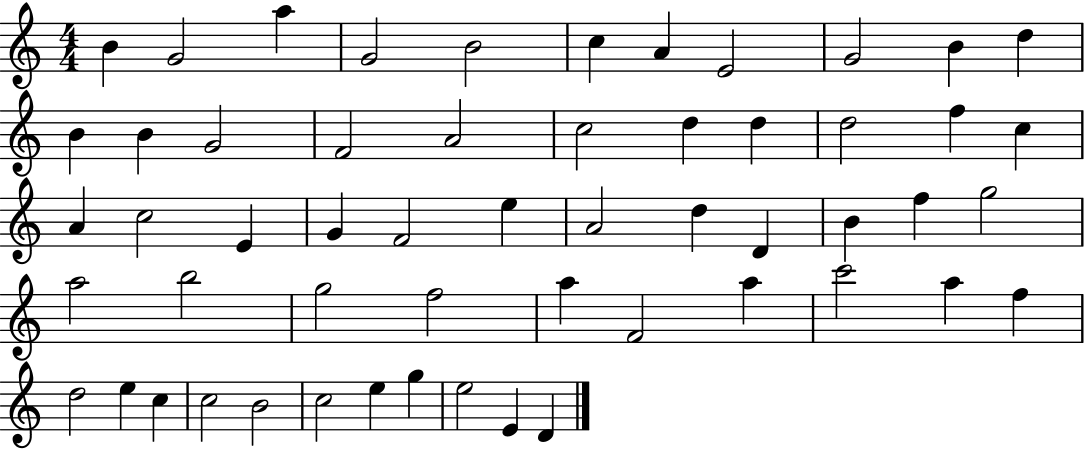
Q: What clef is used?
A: treble